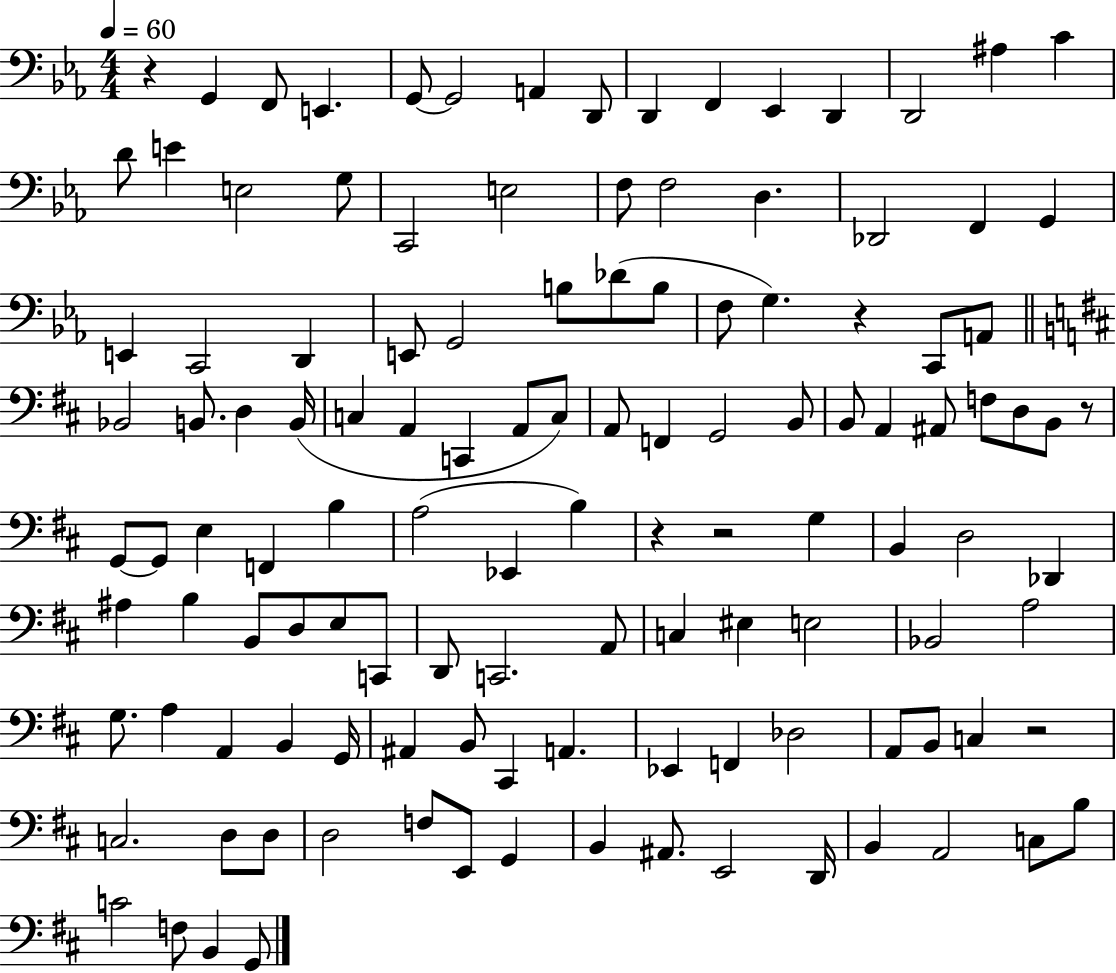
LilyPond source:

{
  \clef bass
  \numericTimeSignature
  \time 4/4
  \key ees \major
  \tempo 4 = 60
  r4 g,4 f,8 e,4. | g,8~ g,2 a,4 d,8 | d,4 f,4 ees,4 d,4 | d,2 ais4 c'4 | \break d'8 e'4 e2 g8 | c,2 e2 | f8 f2 d4. | des,2 f,4 g,4 | \break e,4 c,2 d,4 | e,8 g,2 b8 des'8( b8 | f8 g4.) r4 c,8 a,8 | \bar "||" \break \key b \minor bes,2 b,8. d4 b,16( | c4 a,4 c,4 a,8 c8) | a,8 f,4 g,2 b,8 | b,8 a,4 ais,8 f8 d8 b,8 r8 | \break g,8~ g,8 e4 f,4 b4 | a2( ees,4 b4) | r4 r2 g4 | b,4 d2 des,4 | \break ais4 b4 b,8 d8 e8 c,8 | d,8 c,2. a,8 | c4 eis4 e2 | bes,2 a2 | \break g8. a4 a,4 b,4 g,16 | ais,4 b,8 cis,4 a,4. | ees,4 f,4 des2 | a,8 b,8 c4 r2 | \break c2. d8 d8 | d2 f8 e,8 g,4 | b,4 ais,8. e,2 d,16 | b,4 a,2 c8 b8 | \break c'2 f8 b,4 g,8 | \bar "|."
}